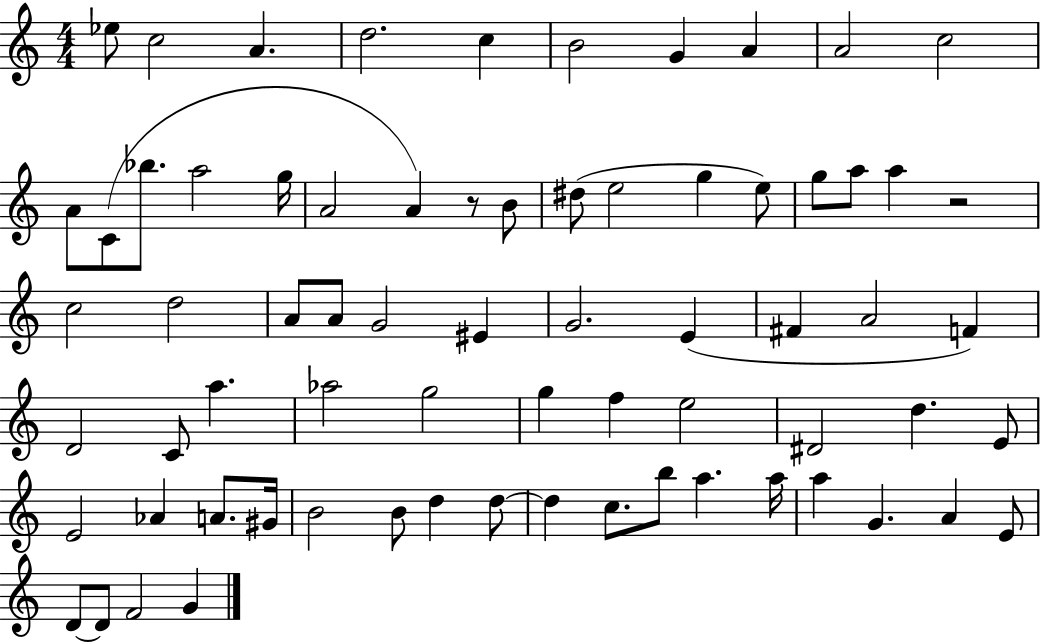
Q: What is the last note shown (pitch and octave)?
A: G4